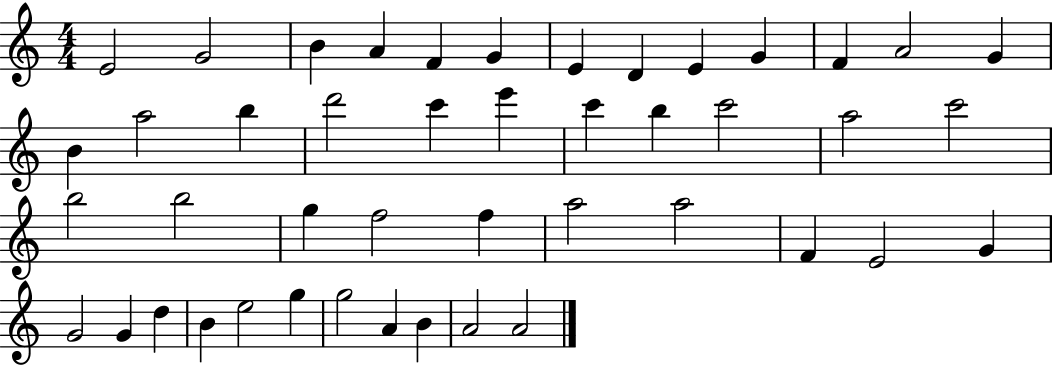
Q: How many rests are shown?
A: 0